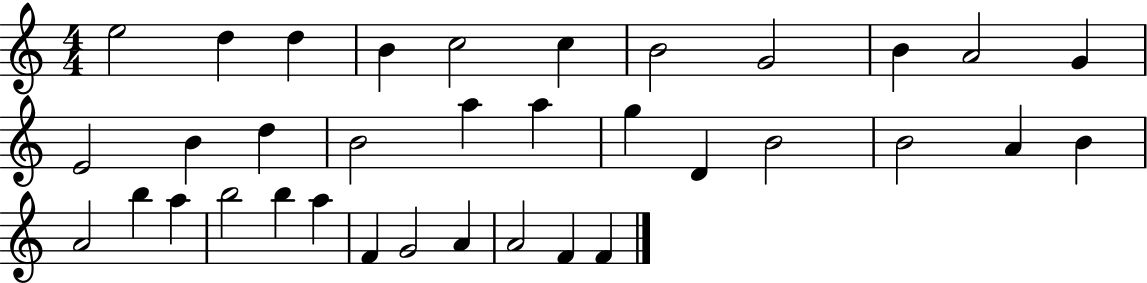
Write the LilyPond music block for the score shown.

{
  \clef treble
  \numericTimeSignature
  \time 4/4
  \key c \major
  e''2 d''4 d''4 | b'4 c''2 c''4 | b'2 g'2 | b'4 a'2 g'4 | \break e'2 b'4 d''4 | b'2 a''4 a''4 | g''4 d'4 b'2 | b'2 a'4 b'4 | \break a'2 b''4 a''4 | b''2 b''4 a''4 | f'4 g'2 a'4 | a'2 f'4 f'4 | \break \bar "|."
}